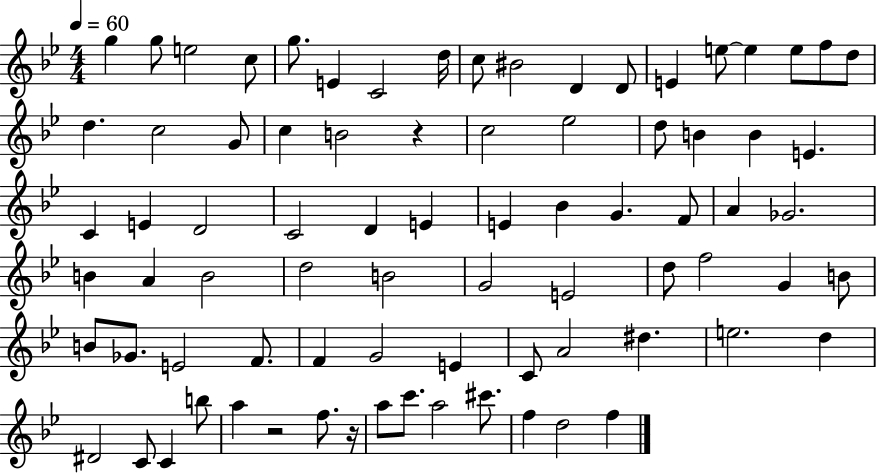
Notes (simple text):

G5/q G5/e E5/h C5/e G5/e. E4/q C4/h D5/s C5/e B#4/h D4/q D4/e E4/q E5/e E5/q E5/e F5/e D5/e D5/q. C5/h G4/e C5/q B4/h R/q C5/h Eb5/h D5/e B4/q B4/q E4/q. C4/q E4/q D4/h C4/h D4/q E4/q E4/q Bb4/q G4/q. F4/e A4/q Gb4/h. B4/q A4/q B4/h D5/h B4/h G4/h E4/h D5/e F5/h G4/q B4/e B4/e Gb4/e. E4/h F4/e. F4/q G4/h E4/q C4/e A4/h D#5/q. E5/h. D5/q D#4/h C4/e C4/q B5/e A5/q R/h F5/e. R/s A5/e C6/e. A5/h C#6/e. F5/q D5/h F5/q